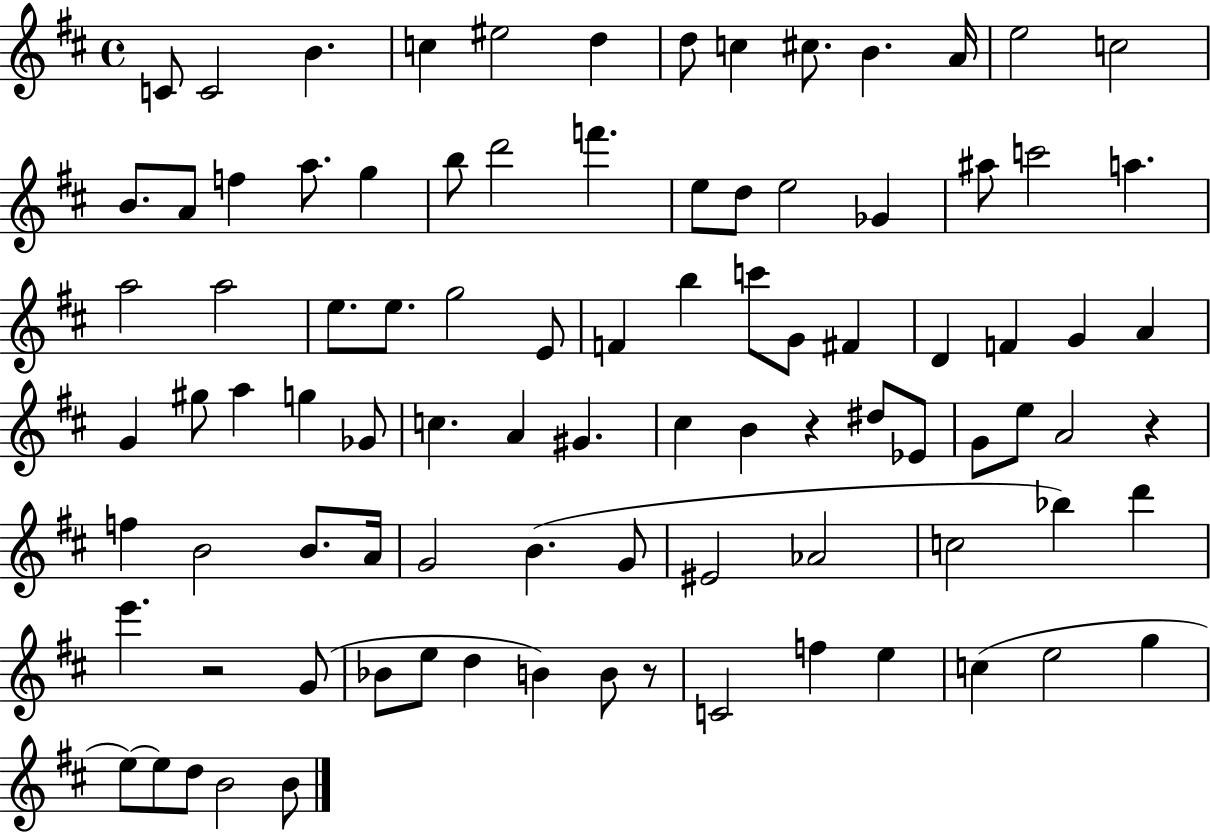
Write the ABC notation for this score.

X:1
T:
M:C
L:1/8
K:D
=C =C4 B3 | =c2 ^e4 d2 | d =c2 ^c3/2 B3 A/2 | e4 =c4 |
B3/2 A =f2 a3/2 g2 | b d'4 =f'3 | e d e4 _G2 | ^a =c'4 =a3 |
a4 a4 | e3/2 e3/2 g4 E | =F2 b2 =c' G ^F2 | D2 =F2 G2 A2 |
G2 ^g a2 =g2 _G | =c3 A2 ^G3 | c2 B2 z2 ^d _E | G e A4 z2 |
=f2 B4 B3/2 A/2 | G4 (B3 G | ^E4 _A4 | =c4 _b2) d'2 |
e'3 z4 (G | _B e d2 =B2) =B z | =C4 =f2 e2 | (=c2 e4 g2 |
e-) e d B4 B |]